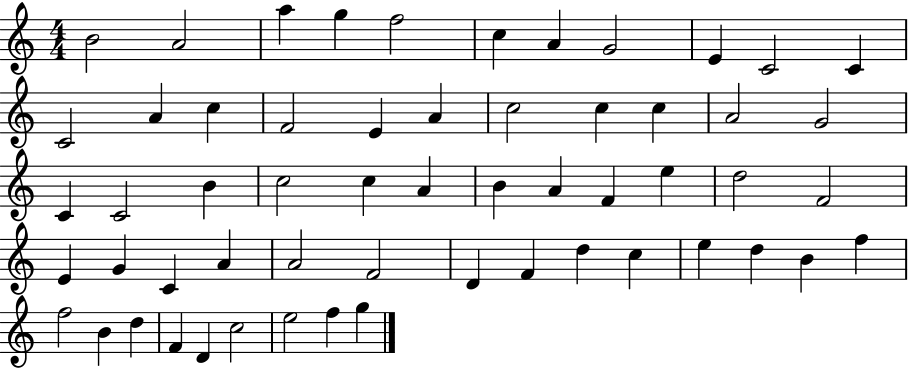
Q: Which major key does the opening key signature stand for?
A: C major